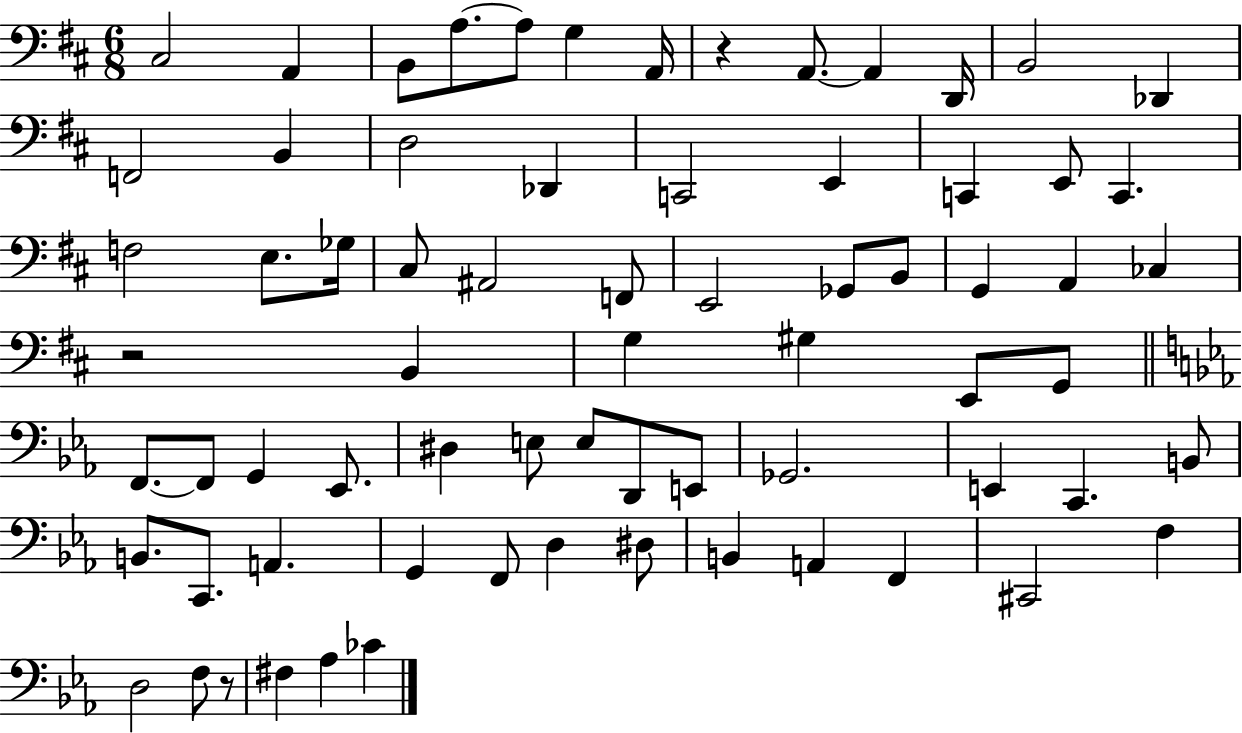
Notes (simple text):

C#3/h A2/q B2/e A3/e. A3/e G3/q A2/s R/q A2/e. A2/q D2/s B2/h Db2/q F2/h B2/q D3/h Db2/q C2/h E2/q C2/q E2/e C2/q. F3/h E3/e. Gb3/s C#3/e A#2/h F2/e E2/h Gb2/e B2/e G2/q A2/q Cb3/q R/h B2/q G3/q G#3/q E2/e G2/e F2/e. F2/e G2/q Eb2/e. D#3/q E3/e E3/e D2/e E2/e Gb2/h. E2/q C2/q. B2/e B2/e. C2/e. A2/q. G2/q F2/e D3/q D#3/e B2/q A2/q F2/q C#2/h F3/q D3/h F3/e R/e F#3/q Ab3/q Cb4/q